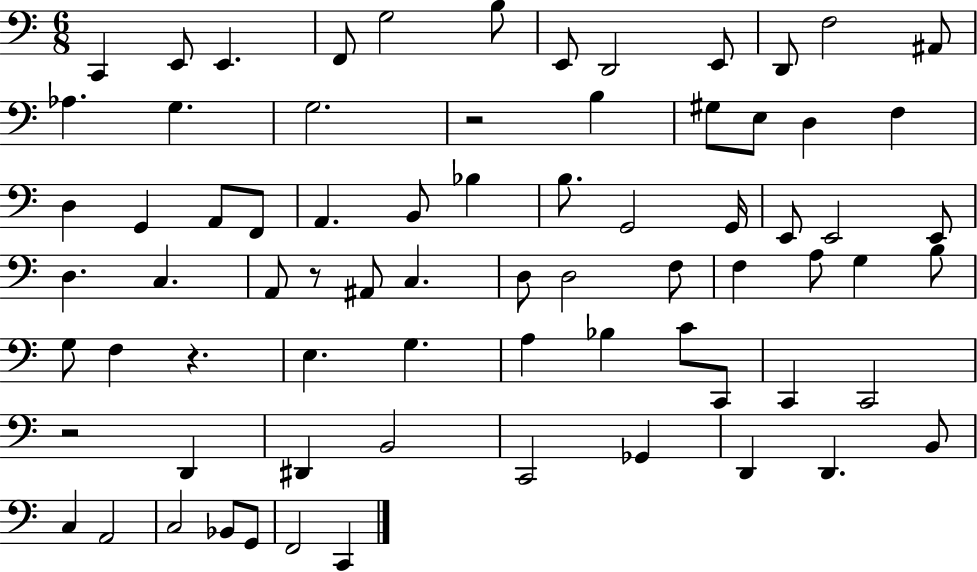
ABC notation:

X:1
T:
M:6/8
L:1/8
K:C clef=bass
C,,2 E,, E,,3 | F,, G,4 B, | E,, D,,4 E,, | D,, F,4 ^A,, |
_A,3 G,3 | G,6 | z4 B,2 | ^G, E, D,2 F,2 |
D,2 G,,2 A,, F,, | A,,3 B,, _B,2 | B,3/2 G,,4 G,,/2 | E,, E,,4 E,, |
D,3 C,3 | A,, z ^A,, C,3 | D, D,4 F, | F,2 A, G,2 B, |
G, F,2 z3 | E,3 G,3 | A,2 _B,2 C C,, | C,,2 C,,4 |
z4 D,,2 | ^D,,2 B,,4 | C,,4 _G,,2 | D,,2 D,,3 B,, |
C,2 A,,4 | C,4 _B,, G,, | F,,4 C,,2 |]